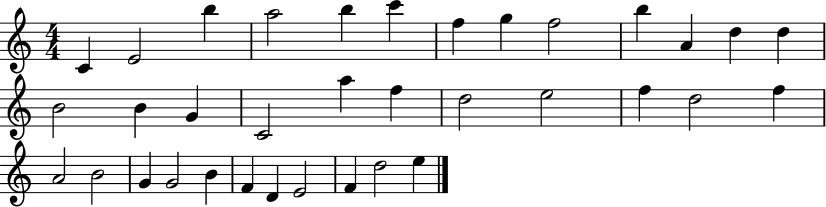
{
  \clef treble
  \numericTimeSignature
  \time 4/4
  \key c \major
  c'4 e'2 b''4 | a''2 b''4 c'''4 | f''4 g''4 f''2 | b''4 a'4 d''4 d''4 | \break b'2 b'4 g'4 | c'2 a''4 f''4 | d''2 e''2 | f''4 d''2 f''4 | \break a'2 b'2 | g'4 g'2 b'4 | f'4 d'4 e'2 | f'4 d''2 e''4 | \break \bar "|."
}